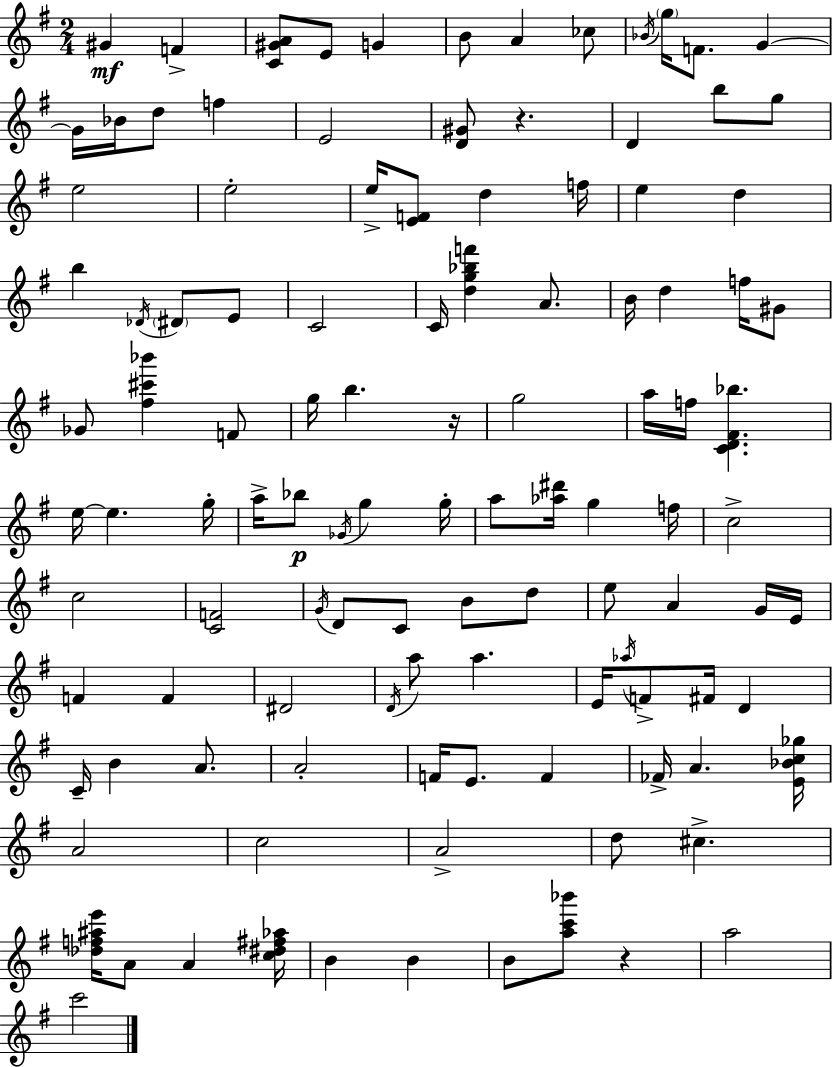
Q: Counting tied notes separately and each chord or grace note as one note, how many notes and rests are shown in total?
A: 113